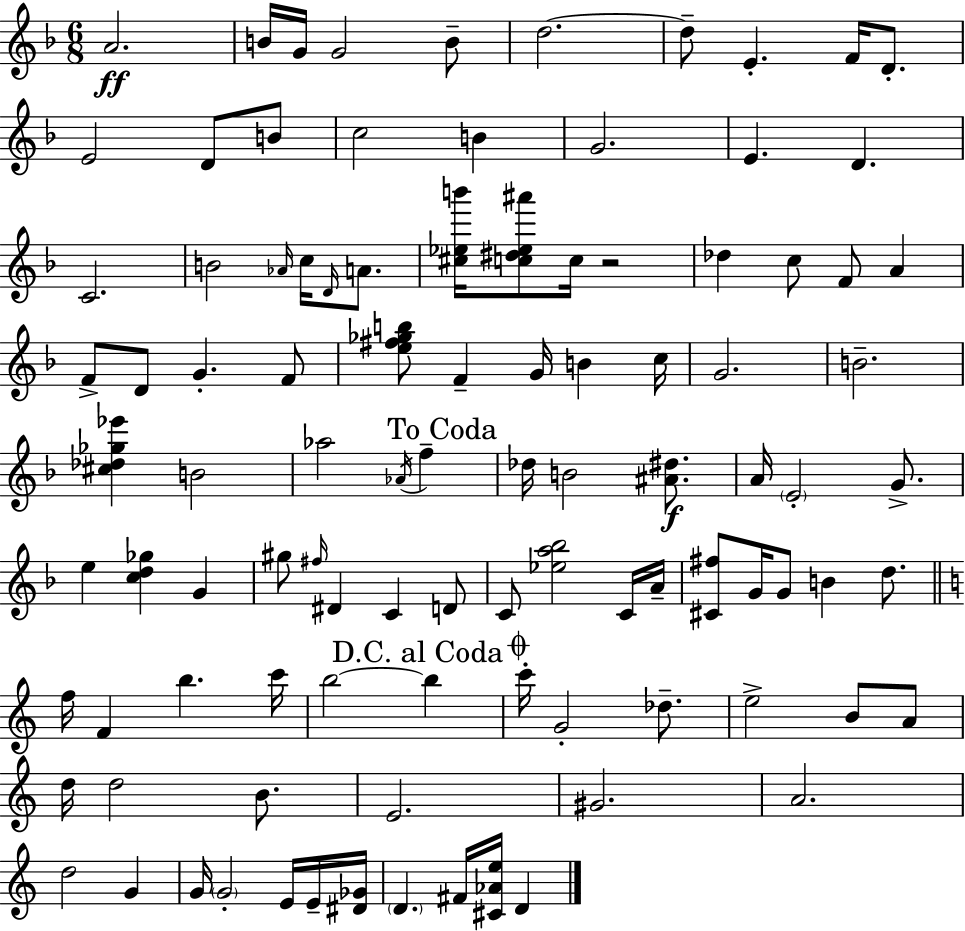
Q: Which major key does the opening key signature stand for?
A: F major